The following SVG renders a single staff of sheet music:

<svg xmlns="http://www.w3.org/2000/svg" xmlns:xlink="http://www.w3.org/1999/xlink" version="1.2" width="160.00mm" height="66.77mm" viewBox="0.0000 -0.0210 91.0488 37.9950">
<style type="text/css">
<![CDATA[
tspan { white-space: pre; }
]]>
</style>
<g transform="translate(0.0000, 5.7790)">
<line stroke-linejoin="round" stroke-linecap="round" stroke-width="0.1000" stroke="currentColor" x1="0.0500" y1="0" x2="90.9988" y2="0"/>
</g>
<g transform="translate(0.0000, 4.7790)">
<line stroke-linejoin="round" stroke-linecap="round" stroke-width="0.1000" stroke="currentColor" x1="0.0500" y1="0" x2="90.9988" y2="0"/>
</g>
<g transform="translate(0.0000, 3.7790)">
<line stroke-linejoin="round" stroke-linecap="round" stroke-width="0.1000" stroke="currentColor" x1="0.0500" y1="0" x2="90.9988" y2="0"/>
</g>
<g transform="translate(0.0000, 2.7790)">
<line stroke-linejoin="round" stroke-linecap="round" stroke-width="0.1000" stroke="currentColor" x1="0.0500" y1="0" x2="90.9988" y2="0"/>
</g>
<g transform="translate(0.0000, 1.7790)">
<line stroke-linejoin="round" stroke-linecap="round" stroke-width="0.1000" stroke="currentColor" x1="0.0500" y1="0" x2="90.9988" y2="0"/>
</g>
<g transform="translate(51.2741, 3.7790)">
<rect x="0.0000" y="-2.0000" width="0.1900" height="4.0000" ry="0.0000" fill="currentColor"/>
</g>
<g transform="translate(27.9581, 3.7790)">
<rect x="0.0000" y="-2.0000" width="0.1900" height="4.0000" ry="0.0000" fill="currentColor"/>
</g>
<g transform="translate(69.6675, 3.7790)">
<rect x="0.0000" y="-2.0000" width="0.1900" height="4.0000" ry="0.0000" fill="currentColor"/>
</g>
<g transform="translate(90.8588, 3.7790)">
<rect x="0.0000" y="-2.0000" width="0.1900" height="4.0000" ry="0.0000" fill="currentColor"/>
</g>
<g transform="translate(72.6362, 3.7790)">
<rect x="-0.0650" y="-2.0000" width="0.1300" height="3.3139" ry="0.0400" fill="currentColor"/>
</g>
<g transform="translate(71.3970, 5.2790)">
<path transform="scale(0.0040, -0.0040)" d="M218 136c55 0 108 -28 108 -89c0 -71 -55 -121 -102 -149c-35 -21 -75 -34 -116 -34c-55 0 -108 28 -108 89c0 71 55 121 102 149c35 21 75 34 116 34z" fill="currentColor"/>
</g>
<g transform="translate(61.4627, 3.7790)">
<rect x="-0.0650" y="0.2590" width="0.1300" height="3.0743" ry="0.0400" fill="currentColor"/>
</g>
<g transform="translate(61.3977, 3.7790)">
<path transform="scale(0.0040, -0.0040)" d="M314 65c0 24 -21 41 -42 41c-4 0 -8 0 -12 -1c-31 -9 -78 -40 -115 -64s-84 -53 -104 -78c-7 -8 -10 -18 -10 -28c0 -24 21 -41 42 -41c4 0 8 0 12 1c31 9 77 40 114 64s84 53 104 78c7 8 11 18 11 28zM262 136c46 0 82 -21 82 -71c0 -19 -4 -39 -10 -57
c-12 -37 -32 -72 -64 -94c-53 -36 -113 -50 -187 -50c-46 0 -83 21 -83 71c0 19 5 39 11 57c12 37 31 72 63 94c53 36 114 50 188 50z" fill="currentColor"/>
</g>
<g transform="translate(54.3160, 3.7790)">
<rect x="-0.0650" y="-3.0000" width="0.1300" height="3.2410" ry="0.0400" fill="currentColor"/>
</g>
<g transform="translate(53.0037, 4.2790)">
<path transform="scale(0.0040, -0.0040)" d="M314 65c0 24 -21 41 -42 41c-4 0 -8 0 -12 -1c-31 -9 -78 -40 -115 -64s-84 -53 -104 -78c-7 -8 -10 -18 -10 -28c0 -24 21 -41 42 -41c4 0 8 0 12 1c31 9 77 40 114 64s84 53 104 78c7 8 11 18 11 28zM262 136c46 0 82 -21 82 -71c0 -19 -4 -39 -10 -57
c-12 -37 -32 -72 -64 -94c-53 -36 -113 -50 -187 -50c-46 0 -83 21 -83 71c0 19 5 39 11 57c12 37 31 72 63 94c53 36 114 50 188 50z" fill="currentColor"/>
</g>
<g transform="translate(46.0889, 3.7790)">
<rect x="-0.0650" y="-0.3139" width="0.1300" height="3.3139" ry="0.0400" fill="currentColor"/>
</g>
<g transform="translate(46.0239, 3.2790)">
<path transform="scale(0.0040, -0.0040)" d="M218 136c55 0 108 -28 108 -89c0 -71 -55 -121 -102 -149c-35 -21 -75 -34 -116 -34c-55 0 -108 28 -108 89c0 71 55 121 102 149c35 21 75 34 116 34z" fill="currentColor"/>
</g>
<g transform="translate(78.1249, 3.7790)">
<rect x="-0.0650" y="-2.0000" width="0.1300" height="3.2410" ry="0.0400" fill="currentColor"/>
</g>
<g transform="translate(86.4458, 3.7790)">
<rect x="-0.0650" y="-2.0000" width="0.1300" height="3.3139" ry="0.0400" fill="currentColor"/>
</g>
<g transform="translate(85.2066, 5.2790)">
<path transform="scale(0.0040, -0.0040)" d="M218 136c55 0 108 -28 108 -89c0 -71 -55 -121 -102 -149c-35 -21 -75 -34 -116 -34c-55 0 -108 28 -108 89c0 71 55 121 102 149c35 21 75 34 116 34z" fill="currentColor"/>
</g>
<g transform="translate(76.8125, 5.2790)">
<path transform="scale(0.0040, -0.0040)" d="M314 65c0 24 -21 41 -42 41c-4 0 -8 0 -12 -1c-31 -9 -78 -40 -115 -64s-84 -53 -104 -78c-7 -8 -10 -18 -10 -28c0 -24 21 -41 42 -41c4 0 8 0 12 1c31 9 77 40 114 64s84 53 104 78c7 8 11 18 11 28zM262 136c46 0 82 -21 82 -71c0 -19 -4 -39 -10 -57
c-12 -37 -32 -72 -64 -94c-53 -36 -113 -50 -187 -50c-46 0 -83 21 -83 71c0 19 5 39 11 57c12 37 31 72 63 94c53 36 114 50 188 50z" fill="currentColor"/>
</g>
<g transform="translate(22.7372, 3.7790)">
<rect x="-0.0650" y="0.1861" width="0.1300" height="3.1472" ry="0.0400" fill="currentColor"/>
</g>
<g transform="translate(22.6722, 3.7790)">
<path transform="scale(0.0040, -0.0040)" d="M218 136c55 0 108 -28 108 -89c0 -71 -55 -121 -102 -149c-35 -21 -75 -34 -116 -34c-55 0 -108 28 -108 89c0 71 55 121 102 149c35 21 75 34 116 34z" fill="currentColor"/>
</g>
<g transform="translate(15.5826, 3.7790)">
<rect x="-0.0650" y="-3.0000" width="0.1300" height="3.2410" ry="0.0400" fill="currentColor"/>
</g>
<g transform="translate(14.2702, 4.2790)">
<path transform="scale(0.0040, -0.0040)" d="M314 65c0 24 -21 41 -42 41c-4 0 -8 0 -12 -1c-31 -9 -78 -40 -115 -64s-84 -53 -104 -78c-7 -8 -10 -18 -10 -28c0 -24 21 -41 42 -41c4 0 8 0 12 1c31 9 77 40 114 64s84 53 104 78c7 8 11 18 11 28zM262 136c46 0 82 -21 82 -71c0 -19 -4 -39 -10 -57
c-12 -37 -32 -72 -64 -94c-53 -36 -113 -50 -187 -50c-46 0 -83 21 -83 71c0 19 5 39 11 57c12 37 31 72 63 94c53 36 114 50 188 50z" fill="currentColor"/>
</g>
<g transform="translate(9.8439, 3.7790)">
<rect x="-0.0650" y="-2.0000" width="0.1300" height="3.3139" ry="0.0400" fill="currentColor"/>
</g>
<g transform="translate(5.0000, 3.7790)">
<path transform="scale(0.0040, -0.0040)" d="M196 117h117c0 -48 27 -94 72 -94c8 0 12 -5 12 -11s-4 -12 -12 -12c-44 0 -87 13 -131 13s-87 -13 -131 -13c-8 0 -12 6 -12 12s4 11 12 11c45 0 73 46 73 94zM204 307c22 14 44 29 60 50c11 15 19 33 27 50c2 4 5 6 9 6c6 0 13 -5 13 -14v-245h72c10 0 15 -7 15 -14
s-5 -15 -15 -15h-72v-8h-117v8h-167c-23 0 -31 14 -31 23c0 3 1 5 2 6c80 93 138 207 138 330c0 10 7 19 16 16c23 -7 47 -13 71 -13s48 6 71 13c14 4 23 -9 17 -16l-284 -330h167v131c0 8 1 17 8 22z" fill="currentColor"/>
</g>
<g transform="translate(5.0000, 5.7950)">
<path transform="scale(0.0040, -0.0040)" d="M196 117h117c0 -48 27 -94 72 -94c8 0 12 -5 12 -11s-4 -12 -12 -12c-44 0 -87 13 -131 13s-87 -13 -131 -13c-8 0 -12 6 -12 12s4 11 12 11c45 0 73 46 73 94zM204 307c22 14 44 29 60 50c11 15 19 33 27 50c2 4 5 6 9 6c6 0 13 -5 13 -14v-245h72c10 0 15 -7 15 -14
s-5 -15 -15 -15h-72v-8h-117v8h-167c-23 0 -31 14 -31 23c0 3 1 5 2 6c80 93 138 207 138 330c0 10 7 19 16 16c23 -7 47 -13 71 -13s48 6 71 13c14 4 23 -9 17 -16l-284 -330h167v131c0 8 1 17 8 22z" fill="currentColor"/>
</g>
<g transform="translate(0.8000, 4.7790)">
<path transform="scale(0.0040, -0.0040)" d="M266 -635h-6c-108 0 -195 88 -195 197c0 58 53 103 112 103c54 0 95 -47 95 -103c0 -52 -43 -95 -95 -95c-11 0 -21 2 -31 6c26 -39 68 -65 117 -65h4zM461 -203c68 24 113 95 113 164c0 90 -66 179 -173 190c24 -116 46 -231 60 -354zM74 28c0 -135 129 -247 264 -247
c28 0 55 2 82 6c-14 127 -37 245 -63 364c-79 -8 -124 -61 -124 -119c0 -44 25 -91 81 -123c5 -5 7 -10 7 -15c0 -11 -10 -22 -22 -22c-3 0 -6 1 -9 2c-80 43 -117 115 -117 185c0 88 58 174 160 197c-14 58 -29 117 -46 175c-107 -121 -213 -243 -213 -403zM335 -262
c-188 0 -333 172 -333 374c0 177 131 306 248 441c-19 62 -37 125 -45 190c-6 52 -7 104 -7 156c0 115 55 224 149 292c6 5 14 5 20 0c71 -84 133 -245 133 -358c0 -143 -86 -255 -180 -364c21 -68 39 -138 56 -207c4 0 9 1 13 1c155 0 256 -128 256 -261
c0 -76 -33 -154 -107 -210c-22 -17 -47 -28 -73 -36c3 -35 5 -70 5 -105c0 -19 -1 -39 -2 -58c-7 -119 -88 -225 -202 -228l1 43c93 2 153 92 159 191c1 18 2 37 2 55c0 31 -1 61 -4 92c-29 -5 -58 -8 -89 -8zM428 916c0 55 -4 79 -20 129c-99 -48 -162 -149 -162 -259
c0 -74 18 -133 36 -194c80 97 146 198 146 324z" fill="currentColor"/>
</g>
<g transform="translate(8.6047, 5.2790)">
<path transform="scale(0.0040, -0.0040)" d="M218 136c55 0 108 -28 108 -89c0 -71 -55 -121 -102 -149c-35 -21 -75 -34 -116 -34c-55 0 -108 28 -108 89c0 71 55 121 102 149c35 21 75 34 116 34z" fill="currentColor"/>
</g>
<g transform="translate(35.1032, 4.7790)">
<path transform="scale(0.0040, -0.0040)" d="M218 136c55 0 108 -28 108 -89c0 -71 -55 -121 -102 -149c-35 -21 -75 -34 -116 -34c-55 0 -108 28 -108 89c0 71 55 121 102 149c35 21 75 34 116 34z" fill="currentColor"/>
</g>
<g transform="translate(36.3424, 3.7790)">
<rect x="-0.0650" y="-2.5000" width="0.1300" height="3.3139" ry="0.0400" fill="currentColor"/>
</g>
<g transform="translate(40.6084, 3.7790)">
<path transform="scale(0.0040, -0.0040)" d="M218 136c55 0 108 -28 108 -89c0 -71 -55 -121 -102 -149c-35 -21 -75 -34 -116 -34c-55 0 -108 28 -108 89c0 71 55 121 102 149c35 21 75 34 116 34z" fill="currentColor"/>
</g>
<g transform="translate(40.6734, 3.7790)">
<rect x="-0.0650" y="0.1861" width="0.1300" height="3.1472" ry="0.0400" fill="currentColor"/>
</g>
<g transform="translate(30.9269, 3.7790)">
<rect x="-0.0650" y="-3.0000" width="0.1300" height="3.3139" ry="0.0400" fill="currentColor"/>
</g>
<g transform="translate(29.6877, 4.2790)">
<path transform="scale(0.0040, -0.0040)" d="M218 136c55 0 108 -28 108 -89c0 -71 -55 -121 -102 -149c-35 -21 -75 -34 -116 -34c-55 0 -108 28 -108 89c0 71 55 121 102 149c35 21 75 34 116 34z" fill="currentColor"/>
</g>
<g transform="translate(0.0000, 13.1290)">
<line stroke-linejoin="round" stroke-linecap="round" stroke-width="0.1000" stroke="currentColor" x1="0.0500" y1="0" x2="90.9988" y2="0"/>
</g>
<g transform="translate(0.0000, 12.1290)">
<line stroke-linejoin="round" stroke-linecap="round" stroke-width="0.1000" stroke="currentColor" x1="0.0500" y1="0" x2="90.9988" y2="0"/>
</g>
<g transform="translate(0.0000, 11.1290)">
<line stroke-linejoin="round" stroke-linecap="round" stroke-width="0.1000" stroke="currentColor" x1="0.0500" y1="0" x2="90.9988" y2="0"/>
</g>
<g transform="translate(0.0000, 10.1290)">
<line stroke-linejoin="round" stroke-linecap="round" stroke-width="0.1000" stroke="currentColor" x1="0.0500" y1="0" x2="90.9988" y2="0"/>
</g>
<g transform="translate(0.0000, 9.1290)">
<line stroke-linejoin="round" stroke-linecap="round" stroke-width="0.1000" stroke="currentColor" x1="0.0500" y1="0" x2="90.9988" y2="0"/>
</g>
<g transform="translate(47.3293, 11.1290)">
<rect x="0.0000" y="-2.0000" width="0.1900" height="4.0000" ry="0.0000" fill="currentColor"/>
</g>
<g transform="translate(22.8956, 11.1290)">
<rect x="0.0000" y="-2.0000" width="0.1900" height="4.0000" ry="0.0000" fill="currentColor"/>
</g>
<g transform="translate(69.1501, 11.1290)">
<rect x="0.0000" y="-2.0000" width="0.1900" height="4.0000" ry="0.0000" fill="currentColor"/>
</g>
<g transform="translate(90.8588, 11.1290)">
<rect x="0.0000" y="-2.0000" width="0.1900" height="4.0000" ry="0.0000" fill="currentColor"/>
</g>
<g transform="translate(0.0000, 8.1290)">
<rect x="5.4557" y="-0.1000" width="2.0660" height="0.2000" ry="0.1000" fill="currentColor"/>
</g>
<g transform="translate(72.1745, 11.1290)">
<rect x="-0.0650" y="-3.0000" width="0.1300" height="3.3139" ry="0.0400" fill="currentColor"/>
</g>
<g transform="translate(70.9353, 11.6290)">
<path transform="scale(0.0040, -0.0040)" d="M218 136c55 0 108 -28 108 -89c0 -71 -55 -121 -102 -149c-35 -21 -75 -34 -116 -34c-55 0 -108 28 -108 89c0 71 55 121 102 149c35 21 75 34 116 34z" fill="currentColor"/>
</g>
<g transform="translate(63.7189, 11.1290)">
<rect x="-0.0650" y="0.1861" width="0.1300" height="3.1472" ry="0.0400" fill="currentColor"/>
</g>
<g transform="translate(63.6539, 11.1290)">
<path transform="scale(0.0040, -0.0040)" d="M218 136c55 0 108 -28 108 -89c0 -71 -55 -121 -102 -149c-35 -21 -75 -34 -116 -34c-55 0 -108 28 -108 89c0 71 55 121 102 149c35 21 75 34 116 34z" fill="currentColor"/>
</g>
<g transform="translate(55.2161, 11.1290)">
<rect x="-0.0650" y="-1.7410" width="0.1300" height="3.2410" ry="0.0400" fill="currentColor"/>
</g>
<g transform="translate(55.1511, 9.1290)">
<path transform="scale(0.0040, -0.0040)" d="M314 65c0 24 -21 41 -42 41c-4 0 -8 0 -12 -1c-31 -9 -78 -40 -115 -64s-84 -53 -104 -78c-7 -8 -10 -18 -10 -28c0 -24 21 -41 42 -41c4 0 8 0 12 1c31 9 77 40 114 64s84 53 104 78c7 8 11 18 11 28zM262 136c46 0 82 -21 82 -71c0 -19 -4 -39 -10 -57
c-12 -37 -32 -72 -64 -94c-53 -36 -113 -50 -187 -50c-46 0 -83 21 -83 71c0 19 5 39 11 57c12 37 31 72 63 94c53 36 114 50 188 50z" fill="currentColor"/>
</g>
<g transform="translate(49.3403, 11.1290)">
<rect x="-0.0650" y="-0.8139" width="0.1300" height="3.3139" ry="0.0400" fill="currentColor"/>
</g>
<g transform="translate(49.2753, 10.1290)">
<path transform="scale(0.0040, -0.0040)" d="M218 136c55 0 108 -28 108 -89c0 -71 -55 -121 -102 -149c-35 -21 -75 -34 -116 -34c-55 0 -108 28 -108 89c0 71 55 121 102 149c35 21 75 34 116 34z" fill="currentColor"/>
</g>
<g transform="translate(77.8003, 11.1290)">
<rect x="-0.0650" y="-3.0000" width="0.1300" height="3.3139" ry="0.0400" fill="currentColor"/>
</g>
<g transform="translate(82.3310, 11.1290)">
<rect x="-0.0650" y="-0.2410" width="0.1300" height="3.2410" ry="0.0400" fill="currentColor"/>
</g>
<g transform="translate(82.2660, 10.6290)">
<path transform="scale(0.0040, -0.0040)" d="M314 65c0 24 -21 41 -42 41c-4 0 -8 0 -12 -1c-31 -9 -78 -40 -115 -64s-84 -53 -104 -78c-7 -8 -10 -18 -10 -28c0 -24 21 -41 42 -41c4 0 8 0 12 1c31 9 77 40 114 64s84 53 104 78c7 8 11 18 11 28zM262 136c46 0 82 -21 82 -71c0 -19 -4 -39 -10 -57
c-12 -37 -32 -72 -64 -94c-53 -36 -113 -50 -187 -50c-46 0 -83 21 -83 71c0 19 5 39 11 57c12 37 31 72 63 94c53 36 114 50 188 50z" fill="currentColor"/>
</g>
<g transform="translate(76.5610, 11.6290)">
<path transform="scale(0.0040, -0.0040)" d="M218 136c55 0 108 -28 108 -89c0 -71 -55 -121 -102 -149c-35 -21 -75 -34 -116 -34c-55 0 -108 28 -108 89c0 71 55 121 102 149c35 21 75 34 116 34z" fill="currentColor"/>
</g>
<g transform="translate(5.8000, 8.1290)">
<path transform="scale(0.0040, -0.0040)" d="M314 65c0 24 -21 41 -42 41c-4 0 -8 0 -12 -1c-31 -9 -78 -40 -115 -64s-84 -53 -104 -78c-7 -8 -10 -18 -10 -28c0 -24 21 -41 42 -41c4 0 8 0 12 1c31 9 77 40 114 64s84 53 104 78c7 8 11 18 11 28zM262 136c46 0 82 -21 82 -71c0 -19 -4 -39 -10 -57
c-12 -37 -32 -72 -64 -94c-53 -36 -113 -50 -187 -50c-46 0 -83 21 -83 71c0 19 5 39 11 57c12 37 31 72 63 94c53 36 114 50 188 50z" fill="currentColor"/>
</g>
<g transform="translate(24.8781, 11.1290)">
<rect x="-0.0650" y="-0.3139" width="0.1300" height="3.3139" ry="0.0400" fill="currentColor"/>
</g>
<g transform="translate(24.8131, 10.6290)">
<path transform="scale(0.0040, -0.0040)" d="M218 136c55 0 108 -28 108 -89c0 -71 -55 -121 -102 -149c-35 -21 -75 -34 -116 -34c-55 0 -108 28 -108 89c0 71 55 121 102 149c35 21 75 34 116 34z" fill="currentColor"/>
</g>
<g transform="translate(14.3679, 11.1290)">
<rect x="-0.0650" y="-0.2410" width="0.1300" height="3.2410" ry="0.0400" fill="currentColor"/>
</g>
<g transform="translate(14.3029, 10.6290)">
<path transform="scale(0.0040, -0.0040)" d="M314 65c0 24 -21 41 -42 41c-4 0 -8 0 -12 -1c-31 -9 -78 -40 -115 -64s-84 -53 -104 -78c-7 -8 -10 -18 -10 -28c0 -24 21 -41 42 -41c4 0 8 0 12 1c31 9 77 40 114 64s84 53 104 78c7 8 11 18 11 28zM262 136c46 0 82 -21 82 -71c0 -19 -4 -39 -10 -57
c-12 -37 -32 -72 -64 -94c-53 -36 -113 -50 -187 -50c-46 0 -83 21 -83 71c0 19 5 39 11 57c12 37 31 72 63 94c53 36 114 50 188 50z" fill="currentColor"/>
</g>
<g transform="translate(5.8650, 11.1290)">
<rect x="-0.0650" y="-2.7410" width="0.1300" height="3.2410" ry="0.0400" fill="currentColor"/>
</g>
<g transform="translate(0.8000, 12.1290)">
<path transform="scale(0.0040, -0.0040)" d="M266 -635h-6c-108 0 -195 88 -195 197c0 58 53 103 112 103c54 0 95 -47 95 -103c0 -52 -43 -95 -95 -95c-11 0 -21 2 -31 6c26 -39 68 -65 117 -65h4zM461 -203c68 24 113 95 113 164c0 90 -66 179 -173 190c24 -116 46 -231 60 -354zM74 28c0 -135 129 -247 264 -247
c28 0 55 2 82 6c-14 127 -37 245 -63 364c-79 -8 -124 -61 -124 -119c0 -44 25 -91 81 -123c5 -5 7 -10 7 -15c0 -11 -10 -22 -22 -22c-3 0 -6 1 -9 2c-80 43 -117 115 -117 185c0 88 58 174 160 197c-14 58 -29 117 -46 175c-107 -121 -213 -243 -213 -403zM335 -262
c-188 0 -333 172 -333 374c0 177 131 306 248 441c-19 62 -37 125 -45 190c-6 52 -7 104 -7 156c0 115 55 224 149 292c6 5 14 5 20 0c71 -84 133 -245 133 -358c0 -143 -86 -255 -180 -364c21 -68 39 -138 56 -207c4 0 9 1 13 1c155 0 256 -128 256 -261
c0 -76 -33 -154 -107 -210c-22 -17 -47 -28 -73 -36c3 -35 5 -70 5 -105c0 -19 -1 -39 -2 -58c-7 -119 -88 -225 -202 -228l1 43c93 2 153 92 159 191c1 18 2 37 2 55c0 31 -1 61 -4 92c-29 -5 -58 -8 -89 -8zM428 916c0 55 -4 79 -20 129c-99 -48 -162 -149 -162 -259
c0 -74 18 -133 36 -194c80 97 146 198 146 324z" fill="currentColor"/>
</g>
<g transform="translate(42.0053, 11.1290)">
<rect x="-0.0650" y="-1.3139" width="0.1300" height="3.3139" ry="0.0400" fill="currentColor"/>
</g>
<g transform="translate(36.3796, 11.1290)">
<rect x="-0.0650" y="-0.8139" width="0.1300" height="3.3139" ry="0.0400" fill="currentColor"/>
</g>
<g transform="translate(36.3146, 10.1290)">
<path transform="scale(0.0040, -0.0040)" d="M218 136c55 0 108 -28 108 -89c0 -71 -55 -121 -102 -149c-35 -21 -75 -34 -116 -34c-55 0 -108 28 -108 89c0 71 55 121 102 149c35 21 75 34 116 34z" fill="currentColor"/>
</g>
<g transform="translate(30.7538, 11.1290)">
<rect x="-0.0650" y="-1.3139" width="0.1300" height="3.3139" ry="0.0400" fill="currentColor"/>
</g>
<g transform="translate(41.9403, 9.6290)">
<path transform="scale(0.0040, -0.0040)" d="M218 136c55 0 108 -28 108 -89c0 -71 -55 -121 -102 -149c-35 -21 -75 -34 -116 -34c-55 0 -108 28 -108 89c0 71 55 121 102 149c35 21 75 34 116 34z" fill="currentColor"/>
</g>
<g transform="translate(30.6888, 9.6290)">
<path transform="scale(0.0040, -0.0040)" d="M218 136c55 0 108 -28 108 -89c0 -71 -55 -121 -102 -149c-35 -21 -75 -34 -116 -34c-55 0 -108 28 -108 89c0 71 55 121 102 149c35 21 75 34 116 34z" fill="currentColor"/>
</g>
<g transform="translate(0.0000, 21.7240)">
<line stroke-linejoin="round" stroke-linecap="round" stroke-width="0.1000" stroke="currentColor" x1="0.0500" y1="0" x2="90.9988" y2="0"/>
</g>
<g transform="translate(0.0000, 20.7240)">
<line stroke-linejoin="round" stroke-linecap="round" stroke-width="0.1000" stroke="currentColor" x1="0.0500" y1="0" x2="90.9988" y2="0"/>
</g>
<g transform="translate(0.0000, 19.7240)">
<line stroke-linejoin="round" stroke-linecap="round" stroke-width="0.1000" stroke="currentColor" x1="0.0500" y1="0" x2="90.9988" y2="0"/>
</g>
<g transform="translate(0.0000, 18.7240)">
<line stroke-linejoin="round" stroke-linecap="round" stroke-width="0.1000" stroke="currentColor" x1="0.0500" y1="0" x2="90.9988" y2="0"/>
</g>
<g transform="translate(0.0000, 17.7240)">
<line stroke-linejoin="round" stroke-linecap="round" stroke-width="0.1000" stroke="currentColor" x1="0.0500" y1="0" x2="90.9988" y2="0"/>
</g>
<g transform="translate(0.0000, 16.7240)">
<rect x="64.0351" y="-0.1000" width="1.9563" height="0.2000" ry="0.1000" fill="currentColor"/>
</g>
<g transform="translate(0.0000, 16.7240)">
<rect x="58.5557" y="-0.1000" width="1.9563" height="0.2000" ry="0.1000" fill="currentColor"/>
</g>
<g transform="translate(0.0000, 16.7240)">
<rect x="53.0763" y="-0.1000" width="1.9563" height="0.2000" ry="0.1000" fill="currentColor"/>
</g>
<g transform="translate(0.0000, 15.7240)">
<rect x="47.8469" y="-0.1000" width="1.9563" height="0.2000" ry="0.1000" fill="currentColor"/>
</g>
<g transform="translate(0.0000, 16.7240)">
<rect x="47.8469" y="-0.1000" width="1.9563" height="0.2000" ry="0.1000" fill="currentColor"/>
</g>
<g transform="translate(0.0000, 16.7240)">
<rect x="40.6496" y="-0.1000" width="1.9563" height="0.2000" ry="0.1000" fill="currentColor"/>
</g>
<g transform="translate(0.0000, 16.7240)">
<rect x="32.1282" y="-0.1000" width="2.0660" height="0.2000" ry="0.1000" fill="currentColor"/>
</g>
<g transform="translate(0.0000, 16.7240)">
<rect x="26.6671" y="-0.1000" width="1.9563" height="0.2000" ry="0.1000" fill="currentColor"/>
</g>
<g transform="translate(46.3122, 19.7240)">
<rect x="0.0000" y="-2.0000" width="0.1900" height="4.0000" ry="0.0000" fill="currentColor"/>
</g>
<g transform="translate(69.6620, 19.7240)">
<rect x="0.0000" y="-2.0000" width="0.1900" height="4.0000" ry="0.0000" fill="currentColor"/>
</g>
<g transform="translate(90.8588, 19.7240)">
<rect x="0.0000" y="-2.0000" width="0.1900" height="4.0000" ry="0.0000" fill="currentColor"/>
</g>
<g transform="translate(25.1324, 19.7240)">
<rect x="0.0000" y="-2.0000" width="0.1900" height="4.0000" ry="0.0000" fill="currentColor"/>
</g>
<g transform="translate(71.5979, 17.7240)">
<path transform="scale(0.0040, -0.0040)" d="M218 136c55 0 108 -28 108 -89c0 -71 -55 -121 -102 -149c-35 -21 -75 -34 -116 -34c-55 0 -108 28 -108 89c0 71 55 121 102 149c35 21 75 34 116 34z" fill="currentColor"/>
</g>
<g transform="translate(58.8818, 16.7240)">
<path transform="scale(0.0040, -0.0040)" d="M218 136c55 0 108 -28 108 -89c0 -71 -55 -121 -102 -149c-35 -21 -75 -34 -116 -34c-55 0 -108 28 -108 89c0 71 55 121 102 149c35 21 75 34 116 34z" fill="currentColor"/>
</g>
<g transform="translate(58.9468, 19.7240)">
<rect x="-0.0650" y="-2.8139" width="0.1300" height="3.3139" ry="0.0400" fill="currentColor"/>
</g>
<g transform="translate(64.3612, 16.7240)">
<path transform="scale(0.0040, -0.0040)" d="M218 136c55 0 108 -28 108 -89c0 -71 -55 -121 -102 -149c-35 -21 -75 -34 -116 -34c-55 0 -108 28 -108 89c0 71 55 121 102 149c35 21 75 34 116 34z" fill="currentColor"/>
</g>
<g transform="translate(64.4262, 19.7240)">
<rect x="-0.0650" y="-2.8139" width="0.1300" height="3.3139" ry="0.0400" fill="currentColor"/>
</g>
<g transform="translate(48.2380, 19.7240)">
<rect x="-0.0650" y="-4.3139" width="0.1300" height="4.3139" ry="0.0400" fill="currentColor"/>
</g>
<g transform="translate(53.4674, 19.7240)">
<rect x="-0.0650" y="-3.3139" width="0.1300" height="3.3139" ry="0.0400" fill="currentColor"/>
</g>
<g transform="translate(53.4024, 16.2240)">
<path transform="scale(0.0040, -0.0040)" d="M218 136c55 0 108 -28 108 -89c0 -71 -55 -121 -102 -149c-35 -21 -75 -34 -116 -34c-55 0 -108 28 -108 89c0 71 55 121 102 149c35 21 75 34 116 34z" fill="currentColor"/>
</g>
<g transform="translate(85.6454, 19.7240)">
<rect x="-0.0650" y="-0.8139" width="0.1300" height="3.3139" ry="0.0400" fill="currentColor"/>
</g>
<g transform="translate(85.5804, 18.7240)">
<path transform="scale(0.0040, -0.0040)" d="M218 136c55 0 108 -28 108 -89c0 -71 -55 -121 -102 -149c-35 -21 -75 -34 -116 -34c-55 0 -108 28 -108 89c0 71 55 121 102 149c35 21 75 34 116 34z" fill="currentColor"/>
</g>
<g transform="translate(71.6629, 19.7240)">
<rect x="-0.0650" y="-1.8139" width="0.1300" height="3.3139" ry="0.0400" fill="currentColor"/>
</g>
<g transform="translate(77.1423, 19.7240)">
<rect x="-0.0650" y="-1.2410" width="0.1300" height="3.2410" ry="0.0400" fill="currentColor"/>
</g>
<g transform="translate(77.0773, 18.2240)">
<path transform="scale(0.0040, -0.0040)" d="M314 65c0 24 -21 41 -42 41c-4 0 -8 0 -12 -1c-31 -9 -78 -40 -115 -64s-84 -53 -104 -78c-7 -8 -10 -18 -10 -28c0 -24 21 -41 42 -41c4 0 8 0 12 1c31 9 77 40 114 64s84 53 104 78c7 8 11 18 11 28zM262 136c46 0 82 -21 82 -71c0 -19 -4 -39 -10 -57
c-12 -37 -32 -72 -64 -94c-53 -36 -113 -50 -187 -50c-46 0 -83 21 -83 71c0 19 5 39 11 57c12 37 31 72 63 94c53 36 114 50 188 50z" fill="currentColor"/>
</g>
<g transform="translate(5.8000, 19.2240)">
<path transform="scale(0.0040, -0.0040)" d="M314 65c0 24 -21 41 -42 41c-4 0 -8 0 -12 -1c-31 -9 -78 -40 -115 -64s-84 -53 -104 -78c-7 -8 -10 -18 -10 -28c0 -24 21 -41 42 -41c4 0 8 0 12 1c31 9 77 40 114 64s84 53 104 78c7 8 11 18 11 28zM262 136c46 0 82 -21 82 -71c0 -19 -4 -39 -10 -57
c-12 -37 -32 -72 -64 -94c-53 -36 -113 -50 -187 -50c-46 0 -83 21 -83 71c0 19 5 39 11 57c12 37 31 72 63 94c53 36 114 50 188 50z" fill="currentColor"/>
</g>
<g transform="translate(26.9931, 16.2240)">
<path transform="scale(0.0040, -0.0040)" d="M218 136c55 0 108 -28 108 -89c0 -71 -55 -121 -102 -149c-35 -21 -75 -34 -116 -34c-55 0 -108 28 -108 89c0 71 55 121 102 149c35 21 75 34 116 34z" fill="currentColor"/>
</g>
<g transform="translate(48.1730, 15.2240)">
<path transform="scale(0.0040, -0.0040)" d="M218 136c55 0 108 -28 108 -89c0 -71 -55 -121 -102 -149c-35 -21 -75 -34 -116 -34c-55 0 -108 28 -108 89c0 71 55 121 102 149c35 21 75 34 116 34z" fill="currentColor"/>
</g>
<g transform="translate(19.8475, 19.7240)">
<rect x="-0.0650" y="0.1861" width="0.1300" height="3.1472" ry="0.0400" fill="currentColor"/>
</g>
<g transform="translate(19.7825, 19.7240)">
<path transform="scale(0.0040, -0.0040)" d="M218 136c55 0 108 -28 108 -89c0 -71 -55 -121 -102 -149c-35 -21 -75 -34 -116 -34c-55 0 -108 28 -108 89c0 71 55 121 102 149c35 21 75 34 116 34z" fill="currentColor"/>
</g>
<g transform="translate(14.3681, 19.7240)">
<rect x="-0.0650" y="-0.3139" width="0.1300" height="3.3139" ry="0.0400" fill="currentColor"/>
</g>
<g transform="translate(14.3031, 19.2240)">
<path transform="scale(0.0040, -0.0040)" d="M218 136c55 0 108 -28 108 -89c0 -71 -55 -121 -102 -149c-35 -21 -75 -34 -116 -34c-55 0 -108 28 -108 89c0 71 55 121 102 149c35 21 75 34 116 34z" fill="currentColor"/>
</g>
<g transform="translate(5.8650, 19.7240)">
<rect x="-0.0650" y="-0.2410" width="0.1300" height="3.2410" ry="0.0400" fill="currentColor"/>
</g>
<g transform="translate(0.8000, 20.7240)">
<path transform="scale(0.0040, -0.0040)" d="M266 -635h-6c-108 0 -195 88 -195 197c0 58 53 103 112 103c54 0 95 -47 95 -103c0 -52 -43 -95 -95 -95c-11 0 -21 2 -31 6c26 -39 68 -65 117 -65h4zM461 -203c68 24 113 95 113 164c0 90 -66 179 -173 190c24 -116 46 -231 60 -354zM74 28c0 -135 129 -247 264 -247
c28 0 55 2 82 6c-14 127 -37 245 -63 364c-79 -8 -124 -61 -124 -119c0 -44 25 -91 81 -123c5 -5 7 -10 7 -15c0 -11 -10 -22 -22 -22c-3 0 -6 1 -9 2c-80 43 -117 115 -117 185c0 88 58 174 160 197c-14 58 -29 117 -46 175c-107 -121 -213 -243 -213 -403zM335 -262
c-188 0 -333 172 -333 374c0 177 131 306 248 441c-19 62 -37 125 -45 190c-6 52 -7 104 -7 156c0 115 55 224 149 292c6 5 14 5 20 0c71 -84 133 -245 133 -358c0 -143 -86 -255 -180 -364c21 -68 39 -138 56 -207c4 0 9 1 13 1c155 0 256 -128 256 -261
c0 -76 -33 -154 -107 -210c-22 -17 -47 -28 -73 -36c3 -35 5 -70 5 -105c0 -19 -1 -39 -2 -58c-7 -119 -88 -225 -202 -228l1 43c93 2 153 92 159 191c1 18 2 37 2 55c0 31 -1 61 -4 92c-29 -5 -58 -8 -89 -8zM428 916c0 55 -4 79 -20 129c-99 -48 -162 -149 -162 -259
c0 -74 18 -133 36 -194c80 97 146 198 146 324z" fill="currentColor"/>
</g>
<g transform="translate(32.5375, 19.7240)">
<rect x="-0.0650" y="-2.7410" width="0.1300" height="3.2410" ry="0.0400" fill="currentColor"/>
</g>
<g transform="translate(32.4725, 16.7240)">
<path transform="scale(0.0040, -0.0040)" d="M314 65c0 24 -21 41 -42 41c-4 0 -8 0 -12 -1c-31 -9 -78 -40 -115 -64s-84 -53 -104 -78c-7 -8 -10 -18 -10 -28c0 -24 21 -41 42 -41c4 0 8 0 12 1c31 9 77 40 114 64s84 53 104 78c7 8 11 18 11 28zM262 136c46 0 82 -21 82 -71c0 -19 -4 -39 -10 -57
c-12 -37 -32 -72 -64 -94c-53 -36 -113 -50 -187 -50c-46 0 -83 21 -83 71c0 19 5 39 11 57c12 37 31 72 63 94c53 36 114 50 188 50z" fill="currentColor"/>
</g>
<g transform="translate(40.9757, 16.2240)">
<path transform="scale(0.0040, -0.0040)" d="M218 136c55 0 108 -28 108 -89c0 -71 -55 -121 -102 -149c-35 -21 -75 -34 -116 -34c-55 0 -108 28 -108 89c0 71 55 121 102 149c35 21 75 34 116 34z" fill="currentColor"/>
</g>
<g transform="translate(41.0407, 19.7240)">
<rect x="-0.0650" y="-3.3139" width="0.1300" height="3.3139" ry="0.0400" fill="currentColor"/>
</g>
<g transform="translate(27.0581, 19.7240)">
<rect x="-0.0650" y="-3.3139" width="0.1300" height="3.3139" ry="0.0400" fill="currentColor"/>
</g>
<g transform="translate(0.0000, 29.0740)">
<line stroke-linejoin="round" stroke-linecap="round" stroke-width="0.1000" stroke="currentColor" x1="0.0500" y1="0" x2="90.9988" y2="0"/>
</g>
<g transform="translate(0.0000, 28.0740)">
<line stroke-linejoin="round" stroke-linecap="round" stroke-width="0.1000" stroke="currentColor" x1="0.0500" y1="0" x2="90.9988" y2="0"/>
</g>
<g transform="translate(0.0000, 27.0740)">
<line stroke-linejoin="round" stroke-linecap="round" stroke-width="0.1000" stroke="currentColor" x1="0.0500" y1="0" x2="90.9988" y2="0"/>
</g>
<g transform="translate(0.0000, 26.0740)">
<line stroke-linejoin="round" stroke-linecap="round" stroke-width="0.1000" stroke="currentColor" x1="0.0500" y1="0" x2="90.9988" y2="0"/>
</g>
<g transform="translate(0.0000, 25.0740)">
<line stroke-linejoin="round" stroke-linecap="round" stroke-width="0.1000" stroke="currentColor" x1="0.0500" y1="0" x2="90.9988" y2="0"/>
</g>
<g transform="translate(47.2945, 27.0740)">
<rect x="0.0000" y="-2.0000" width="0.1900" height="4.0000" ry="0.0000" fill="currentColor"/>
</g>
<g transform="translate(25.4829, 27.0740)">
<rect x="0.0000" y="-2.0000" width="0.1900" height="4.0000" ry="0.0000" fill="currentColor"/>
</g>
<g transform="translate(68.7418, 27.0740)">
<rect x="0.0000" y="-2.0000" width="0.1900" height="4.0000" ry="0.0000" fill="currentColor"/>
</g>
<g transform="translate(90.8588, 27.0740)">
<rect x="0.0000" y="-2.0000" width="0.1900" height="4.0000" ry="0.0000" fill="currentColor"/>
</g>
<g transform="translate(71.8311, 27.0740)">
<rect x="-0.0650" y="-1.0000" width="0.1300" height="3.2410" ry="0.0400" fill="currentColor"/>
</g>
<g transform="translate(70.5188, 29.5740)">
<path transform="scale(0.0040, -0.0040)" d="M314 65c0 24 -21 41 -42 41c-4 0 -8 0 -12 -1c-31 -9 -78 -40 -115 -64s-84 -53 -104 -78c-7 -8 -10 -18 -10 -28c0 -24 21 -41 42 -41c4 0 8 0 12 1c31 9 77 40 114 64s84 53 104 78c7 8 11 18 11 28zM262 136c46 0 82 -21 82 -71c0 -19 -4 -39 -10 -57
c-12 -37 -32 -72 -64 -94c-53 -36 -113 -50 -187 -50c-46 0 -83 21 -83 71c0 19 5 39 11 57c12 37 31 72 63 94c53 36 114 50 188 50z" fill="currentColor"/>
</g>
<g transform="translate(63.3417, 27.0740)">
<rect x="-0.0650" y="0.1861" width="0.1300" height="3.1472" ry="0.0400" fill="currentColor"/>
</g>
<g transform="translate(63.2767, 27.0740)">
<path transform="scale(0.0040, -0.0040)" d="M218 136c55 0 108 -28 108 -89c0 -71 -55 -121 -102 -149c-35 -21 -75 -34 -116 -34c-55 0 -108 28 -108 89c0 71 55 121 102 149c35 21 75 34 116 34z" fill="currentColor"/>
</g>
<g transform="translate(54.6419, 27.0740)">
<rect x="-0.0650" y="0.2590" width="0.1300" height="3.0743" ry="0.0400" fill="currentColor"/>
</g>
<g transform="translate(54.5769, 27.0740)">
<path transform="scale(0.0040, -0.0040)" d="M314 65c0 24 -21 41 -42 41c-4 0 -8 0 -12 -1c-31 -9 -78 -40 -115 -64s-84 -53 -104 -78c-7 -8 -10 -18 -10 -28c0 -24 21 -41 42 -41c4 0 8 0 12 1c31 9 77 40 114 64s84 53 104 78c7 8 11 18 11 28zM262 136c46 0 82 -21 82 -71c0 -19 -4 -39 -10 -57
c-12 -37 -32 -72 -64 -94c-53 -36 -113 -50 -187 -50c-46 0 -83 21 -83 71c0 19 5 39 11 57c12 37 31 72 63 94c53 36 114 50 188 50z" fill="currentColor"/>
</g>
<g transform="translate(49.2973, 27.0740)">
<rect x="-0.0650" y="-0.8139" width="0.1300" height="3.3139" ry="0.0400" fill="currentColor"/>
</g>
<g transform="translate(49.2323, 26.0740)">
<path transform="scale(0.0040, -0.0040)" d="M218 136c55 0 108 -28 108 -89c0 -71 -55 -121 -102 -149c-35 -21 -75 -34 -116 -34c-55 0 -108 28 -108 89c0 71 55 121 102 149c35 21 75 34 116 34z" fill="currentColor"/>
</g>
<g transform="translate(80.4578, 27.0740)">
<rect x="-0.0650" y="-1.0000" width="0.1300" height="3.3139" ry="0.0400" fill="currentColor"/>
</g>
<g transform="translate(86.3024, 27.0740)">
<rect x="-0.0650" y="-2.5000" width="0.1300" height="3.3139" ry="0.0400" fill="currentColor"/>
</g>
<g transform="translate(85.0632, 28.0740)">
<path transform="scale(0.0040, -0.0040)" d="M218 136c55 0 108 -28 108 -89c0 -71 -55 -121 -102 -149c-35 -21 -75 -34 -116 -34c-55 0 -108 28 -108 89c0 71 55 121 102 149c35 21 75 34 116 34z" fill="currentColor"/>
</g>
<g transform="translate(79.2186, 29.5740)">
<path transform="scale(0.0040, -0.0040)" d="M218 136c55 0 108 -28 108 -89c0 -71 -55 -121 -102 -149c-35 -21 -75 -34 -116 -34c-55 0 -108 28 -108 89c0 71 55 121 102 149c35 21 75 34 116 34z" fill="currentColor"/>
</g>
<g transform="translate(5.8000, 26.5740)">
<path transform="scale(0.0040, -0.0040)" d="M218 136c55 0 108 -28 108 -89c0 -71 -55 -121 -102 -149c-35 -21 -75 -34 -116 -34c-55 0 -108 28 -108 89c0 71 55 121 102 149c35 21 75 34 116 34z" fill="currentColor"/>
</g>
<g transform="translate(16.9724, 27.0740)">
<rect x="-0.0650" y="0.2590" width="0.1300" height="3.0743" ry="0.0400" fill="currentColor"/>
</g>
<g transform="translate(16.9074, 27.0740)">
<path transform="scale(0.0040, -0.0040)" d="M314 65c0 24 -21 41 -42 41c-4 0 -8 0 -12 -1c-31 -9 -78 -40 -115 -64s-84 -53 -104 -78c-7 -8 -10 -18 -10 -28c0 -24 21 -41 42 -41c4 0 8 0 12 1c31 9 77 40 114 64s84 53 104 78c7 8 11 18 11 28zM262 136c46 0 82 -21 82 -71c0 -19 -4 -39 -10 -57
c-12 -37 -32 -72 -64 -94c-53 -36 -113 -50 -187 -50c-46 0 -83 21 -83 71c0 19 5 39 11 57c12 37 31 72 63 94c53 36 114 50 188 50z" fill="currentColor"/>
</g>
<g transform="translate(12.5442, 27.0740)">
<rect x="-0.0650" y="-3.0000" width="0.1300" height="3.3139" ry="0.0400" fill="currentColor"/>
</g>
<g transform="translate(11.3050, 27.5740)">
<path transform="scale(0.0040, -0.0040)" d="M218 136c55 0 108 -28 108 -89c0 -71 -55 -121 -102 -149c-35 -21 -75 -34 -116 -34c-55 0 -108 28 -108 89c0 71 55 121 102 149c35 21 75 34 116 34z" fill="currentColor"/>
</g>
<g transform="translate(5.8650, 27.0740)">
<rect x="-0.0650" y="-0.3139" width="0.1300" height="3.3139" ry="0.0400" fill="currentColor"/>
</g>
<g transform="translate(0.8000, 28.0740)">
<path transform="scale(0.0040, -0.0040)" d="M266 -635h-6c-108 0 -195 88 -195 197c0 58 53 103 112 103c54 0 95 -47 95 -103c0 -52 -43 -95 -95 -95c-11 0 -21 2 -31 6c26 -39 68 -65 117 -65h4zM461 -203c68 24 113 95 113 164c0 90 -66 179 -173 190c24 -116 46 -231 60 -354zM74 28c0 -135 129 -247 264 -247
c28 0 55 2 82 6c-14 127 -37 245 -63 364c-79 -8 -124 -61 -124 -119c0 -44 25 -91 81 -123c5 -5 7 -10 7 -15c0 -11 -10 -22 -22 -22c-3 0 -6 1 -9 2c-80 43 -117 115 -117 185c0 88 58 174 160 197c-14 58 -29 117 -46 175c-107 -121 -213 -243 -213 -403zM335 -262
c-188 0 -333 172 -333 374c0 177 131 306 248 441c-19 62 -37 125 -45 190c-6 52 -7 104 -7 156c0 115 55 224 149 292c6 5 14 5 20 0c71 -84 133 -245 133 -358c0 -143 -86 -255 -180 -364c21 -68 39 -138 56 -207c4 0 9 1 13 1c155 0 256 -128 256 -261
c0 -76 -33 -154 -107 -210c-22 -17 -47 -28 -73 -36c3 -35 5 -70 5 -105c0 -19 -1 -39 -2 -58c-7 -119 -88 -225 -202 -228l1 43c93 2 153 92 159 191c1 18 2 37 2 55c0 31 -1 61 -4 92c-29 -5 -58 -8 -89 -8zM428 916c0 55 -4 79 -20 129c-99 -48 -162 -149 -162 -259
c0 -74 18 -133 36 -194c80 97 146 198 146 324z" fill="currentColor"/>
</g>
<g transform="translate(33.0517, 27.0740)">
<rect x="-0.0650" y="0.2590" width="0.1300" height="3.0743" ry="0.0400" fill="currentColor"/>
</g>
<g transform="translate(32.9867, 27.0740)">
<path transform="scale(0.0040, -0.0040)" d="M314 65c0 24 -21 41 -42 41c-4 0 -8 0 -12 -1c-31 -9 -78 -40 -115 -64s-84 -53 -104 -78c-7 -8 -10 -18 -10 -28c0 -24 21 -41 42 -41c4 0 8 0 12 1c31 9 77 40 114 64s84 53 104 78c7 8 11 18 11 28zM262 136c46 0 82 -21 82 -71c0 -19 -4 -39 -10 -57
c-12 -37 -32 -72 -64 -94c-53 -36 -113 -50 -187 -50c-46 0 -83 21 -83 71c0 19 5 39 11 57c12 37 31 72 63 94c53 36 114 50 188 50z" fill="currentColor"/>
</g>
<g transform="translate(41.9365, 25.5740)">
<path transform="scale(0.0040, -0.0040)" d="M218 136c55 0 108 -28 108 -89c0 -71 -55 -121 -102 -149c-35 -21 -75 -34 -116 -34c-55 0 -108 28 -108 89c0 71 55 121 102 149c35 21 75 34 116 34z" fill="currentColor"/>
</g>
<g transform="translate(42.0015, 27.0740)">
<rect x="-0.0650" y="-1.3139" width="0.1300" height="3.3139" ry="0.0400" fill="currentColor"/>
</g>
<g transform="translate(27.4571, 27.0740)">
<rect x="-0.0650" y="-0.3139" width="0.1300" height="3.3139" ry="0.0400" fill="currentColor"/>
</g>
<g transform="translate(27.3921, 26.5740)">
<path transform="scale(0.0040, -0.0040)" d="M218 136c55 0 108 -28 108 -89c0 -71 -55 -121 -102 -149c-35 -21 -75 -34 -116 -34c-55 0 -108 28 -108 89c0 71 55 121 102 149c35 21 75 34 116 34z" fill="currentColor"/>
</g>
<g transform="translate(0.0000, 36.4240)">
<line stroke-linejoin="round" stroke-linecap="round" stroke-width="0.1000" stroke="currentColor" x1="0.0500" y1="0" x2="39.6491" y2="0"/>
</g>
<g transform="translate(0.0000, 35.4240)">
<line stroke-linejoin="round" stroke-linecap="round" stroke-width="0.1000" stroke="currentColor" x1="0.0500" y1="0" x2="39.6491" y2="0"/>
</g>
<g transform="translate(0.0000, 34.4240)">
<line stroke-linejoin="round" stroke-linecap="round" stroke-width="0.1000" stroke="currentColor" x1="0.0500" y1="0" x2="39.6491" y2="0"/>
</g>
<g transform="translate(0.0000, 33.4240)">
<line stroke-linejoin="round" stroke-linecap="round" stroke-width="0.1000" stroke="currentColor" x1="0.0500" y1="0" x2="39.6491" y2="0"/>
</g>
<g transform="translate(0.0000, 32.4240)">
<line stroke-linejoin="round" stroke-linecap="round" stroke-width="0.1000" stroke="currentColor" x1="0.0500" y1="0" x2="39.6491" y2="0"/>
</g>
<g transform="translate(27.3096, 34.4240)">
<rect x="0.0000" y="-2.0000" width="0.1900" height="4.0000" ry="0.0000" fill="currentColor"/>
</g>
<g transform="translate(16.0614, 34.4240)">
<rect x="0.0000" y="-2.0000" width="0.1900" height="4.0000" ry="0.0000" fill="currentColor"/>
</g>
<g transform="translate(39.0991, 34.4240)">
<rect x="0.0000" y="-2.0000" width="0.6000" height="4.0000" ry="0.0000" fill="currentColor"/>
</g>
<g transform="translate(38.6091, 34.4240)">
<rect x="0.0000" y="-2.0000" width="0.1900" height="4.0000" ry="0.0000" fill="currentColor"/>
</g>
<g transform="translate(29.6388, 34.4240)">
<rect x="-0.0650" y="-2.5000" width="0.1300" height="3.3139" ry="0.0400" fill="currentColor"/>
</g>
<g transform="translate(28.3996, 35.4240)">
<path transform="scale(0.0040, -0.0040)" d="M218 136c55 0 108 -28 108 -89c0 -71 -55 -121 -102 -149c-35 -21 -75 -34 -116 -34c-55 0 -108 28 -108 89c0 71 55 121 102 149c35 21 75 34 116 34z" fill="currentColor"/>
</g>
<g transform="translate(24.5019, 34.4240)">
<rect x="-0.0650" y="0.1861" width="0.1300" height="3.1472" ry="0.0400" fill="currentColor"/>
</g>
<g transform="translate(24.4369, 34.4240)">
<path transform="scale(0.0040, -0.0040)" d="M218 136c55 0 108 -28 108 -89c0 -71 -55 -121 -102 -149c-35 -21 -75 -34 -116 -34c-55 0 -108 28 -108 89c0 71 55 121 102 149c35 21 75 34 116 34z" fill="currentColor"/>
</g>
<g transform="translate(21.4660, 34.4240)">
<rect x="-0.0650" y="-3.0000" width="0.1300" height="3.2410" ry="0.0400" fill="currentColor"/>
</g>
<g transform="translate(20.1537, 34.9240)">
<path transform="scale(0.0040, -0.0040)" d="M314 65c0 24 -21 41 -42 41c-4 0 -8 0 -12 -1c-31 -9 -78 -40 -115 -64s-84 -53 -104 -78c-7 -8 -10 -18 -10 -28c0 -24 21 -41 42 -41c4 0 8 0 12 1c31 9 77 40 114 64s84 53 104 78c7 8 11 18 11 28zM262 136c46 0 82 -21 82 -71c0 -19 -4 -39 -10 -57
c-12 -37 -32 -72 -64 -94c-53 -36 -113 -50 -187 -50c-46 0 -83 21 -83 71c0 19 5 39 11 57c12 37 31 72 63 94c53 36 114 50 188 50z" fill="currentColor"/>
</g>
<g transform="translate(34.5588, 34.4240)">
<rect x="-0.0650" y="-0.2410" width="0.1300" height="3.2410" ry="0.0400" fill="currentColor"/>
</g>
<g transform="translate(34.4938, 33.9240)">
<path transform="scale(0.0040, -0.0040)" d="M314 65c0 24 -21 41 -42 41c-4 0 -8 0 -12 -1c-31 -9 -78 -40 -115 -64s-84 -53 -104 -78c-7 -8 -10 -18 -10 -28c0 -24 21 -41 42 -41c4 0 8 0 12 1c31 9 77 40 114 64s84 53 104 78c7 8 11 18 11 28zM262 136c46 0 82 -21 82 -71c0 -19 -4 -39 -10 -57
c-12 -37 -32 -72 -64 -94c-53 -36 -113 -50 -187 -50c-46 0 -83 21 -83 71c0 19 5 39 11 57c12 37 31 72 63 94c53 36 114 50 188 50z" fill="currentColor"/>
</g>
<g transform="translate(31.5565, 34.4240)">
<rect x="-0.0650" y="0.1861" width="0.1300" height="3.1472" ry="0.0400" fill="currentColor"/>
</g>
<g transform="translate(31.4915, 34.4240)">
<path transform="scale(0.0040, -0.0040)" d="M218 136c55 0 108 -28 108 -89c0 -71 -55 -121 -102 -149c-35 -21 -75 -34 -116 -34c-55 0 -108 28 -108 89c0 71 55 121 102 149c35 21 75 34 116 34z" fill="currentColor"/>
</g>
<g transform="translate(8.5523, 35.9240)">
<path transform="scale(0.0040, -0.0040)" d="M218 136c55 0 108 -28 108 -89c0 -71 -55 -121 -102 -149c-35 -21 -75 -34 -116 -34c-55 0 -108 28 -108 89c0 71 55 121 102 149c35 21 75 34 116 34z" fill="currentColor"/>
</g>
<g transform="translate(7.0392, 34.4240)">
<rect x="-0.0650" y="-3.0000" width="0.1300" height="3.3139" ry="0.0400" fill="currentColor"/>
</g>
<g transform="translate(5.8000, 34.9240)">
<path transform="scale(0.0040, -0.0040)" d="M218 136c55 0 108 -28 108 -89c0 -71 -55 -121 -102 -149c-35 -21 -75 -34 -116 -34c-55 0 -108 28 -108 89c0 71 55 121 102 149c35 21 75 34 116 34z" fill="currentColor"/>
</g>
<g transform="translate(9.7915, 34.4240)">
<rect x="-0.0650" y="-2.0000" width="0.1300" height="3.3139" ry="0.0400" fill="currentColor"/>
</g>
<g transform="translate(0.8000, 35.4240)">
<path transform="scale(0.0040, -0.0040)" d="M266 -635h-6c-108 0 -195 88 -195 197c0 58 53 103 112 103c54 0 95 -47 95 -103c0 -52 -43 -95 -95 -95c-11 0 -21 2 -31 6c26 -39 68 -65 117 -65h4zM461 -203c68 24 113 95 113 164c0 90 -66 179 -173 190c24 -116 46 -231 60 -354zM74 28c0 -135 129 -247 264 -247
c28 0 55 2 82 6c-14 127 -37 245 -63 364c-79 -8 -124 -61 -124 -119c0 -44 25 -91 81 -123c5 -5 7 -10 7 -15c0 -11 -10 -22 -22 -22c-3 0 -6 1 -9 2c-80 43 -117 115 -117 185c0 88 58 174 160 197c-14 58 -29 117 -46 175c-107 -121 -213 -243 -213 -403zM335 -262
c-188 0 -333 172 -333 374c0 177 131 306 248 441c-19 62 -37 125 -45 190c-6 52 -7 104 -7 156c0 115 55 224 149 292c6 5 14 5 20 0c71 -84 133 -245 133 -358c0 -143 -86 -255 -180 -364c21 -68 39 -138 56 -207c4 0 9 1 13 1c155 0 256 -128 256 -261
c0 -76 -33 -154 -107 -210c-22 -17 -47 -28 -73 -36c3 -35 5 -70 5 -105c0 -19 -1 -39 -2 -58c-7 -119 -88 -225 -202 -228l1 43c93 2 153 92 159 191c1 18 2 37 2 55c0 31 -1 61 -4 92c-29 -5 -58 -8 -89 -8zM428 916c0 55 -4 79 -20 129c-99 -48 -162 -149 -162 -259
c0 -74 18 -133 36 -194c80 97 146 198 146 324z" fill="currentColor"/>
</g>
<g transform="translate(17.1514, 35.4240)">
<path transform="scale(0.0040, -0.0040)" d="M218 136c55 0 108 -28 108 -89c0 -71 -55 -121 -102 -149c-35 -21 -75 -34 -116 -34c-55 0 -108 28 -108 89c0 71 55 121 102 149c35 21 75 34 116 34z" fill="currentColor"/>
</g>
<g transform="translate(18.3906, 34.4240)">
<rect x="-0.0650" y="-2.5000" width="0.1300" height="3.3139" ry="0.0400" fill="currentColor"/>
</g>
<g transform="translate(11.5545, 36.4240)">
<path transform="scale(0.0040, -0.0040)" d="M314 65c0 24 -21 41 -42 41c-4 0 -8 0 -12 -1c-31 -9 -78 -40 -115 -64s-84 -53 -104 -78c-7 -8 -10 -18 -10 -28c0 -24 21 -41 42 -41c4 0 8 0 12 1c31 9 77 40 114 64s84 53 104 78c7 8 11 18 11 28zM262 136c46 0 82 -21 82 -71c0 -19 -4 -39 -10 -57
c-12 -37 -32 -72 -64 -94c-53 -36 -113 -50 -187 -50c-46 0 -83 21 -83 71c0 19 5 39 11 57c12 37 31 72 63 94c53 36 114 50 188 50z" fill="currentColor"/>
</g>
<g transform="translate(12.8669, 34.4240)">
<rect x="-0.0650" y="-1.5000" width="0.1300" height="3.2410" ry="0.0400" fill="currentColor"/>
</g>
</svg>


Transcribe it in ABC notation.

X:1
T:
M:4/4
L:1/8
K:C
F2 A4 B2 | A2 G2 B2 c2 | A4 B4 | F2 F4 F2 |
a4 c4 | c2 e2 d2 e2 | d2 f4 B2 | A2 A2 c4 |
c4 c2 B2 | b2 a4 b2 | d'2 b2 a2 a2 | f2 e4 d2 |
c2 A2 B4 | c2 B4 e2 | d2 B4 B2 | D4 D2 G2 |
A2 F2 E4 | G2 A4 B2 | G2 B2 c4 |]